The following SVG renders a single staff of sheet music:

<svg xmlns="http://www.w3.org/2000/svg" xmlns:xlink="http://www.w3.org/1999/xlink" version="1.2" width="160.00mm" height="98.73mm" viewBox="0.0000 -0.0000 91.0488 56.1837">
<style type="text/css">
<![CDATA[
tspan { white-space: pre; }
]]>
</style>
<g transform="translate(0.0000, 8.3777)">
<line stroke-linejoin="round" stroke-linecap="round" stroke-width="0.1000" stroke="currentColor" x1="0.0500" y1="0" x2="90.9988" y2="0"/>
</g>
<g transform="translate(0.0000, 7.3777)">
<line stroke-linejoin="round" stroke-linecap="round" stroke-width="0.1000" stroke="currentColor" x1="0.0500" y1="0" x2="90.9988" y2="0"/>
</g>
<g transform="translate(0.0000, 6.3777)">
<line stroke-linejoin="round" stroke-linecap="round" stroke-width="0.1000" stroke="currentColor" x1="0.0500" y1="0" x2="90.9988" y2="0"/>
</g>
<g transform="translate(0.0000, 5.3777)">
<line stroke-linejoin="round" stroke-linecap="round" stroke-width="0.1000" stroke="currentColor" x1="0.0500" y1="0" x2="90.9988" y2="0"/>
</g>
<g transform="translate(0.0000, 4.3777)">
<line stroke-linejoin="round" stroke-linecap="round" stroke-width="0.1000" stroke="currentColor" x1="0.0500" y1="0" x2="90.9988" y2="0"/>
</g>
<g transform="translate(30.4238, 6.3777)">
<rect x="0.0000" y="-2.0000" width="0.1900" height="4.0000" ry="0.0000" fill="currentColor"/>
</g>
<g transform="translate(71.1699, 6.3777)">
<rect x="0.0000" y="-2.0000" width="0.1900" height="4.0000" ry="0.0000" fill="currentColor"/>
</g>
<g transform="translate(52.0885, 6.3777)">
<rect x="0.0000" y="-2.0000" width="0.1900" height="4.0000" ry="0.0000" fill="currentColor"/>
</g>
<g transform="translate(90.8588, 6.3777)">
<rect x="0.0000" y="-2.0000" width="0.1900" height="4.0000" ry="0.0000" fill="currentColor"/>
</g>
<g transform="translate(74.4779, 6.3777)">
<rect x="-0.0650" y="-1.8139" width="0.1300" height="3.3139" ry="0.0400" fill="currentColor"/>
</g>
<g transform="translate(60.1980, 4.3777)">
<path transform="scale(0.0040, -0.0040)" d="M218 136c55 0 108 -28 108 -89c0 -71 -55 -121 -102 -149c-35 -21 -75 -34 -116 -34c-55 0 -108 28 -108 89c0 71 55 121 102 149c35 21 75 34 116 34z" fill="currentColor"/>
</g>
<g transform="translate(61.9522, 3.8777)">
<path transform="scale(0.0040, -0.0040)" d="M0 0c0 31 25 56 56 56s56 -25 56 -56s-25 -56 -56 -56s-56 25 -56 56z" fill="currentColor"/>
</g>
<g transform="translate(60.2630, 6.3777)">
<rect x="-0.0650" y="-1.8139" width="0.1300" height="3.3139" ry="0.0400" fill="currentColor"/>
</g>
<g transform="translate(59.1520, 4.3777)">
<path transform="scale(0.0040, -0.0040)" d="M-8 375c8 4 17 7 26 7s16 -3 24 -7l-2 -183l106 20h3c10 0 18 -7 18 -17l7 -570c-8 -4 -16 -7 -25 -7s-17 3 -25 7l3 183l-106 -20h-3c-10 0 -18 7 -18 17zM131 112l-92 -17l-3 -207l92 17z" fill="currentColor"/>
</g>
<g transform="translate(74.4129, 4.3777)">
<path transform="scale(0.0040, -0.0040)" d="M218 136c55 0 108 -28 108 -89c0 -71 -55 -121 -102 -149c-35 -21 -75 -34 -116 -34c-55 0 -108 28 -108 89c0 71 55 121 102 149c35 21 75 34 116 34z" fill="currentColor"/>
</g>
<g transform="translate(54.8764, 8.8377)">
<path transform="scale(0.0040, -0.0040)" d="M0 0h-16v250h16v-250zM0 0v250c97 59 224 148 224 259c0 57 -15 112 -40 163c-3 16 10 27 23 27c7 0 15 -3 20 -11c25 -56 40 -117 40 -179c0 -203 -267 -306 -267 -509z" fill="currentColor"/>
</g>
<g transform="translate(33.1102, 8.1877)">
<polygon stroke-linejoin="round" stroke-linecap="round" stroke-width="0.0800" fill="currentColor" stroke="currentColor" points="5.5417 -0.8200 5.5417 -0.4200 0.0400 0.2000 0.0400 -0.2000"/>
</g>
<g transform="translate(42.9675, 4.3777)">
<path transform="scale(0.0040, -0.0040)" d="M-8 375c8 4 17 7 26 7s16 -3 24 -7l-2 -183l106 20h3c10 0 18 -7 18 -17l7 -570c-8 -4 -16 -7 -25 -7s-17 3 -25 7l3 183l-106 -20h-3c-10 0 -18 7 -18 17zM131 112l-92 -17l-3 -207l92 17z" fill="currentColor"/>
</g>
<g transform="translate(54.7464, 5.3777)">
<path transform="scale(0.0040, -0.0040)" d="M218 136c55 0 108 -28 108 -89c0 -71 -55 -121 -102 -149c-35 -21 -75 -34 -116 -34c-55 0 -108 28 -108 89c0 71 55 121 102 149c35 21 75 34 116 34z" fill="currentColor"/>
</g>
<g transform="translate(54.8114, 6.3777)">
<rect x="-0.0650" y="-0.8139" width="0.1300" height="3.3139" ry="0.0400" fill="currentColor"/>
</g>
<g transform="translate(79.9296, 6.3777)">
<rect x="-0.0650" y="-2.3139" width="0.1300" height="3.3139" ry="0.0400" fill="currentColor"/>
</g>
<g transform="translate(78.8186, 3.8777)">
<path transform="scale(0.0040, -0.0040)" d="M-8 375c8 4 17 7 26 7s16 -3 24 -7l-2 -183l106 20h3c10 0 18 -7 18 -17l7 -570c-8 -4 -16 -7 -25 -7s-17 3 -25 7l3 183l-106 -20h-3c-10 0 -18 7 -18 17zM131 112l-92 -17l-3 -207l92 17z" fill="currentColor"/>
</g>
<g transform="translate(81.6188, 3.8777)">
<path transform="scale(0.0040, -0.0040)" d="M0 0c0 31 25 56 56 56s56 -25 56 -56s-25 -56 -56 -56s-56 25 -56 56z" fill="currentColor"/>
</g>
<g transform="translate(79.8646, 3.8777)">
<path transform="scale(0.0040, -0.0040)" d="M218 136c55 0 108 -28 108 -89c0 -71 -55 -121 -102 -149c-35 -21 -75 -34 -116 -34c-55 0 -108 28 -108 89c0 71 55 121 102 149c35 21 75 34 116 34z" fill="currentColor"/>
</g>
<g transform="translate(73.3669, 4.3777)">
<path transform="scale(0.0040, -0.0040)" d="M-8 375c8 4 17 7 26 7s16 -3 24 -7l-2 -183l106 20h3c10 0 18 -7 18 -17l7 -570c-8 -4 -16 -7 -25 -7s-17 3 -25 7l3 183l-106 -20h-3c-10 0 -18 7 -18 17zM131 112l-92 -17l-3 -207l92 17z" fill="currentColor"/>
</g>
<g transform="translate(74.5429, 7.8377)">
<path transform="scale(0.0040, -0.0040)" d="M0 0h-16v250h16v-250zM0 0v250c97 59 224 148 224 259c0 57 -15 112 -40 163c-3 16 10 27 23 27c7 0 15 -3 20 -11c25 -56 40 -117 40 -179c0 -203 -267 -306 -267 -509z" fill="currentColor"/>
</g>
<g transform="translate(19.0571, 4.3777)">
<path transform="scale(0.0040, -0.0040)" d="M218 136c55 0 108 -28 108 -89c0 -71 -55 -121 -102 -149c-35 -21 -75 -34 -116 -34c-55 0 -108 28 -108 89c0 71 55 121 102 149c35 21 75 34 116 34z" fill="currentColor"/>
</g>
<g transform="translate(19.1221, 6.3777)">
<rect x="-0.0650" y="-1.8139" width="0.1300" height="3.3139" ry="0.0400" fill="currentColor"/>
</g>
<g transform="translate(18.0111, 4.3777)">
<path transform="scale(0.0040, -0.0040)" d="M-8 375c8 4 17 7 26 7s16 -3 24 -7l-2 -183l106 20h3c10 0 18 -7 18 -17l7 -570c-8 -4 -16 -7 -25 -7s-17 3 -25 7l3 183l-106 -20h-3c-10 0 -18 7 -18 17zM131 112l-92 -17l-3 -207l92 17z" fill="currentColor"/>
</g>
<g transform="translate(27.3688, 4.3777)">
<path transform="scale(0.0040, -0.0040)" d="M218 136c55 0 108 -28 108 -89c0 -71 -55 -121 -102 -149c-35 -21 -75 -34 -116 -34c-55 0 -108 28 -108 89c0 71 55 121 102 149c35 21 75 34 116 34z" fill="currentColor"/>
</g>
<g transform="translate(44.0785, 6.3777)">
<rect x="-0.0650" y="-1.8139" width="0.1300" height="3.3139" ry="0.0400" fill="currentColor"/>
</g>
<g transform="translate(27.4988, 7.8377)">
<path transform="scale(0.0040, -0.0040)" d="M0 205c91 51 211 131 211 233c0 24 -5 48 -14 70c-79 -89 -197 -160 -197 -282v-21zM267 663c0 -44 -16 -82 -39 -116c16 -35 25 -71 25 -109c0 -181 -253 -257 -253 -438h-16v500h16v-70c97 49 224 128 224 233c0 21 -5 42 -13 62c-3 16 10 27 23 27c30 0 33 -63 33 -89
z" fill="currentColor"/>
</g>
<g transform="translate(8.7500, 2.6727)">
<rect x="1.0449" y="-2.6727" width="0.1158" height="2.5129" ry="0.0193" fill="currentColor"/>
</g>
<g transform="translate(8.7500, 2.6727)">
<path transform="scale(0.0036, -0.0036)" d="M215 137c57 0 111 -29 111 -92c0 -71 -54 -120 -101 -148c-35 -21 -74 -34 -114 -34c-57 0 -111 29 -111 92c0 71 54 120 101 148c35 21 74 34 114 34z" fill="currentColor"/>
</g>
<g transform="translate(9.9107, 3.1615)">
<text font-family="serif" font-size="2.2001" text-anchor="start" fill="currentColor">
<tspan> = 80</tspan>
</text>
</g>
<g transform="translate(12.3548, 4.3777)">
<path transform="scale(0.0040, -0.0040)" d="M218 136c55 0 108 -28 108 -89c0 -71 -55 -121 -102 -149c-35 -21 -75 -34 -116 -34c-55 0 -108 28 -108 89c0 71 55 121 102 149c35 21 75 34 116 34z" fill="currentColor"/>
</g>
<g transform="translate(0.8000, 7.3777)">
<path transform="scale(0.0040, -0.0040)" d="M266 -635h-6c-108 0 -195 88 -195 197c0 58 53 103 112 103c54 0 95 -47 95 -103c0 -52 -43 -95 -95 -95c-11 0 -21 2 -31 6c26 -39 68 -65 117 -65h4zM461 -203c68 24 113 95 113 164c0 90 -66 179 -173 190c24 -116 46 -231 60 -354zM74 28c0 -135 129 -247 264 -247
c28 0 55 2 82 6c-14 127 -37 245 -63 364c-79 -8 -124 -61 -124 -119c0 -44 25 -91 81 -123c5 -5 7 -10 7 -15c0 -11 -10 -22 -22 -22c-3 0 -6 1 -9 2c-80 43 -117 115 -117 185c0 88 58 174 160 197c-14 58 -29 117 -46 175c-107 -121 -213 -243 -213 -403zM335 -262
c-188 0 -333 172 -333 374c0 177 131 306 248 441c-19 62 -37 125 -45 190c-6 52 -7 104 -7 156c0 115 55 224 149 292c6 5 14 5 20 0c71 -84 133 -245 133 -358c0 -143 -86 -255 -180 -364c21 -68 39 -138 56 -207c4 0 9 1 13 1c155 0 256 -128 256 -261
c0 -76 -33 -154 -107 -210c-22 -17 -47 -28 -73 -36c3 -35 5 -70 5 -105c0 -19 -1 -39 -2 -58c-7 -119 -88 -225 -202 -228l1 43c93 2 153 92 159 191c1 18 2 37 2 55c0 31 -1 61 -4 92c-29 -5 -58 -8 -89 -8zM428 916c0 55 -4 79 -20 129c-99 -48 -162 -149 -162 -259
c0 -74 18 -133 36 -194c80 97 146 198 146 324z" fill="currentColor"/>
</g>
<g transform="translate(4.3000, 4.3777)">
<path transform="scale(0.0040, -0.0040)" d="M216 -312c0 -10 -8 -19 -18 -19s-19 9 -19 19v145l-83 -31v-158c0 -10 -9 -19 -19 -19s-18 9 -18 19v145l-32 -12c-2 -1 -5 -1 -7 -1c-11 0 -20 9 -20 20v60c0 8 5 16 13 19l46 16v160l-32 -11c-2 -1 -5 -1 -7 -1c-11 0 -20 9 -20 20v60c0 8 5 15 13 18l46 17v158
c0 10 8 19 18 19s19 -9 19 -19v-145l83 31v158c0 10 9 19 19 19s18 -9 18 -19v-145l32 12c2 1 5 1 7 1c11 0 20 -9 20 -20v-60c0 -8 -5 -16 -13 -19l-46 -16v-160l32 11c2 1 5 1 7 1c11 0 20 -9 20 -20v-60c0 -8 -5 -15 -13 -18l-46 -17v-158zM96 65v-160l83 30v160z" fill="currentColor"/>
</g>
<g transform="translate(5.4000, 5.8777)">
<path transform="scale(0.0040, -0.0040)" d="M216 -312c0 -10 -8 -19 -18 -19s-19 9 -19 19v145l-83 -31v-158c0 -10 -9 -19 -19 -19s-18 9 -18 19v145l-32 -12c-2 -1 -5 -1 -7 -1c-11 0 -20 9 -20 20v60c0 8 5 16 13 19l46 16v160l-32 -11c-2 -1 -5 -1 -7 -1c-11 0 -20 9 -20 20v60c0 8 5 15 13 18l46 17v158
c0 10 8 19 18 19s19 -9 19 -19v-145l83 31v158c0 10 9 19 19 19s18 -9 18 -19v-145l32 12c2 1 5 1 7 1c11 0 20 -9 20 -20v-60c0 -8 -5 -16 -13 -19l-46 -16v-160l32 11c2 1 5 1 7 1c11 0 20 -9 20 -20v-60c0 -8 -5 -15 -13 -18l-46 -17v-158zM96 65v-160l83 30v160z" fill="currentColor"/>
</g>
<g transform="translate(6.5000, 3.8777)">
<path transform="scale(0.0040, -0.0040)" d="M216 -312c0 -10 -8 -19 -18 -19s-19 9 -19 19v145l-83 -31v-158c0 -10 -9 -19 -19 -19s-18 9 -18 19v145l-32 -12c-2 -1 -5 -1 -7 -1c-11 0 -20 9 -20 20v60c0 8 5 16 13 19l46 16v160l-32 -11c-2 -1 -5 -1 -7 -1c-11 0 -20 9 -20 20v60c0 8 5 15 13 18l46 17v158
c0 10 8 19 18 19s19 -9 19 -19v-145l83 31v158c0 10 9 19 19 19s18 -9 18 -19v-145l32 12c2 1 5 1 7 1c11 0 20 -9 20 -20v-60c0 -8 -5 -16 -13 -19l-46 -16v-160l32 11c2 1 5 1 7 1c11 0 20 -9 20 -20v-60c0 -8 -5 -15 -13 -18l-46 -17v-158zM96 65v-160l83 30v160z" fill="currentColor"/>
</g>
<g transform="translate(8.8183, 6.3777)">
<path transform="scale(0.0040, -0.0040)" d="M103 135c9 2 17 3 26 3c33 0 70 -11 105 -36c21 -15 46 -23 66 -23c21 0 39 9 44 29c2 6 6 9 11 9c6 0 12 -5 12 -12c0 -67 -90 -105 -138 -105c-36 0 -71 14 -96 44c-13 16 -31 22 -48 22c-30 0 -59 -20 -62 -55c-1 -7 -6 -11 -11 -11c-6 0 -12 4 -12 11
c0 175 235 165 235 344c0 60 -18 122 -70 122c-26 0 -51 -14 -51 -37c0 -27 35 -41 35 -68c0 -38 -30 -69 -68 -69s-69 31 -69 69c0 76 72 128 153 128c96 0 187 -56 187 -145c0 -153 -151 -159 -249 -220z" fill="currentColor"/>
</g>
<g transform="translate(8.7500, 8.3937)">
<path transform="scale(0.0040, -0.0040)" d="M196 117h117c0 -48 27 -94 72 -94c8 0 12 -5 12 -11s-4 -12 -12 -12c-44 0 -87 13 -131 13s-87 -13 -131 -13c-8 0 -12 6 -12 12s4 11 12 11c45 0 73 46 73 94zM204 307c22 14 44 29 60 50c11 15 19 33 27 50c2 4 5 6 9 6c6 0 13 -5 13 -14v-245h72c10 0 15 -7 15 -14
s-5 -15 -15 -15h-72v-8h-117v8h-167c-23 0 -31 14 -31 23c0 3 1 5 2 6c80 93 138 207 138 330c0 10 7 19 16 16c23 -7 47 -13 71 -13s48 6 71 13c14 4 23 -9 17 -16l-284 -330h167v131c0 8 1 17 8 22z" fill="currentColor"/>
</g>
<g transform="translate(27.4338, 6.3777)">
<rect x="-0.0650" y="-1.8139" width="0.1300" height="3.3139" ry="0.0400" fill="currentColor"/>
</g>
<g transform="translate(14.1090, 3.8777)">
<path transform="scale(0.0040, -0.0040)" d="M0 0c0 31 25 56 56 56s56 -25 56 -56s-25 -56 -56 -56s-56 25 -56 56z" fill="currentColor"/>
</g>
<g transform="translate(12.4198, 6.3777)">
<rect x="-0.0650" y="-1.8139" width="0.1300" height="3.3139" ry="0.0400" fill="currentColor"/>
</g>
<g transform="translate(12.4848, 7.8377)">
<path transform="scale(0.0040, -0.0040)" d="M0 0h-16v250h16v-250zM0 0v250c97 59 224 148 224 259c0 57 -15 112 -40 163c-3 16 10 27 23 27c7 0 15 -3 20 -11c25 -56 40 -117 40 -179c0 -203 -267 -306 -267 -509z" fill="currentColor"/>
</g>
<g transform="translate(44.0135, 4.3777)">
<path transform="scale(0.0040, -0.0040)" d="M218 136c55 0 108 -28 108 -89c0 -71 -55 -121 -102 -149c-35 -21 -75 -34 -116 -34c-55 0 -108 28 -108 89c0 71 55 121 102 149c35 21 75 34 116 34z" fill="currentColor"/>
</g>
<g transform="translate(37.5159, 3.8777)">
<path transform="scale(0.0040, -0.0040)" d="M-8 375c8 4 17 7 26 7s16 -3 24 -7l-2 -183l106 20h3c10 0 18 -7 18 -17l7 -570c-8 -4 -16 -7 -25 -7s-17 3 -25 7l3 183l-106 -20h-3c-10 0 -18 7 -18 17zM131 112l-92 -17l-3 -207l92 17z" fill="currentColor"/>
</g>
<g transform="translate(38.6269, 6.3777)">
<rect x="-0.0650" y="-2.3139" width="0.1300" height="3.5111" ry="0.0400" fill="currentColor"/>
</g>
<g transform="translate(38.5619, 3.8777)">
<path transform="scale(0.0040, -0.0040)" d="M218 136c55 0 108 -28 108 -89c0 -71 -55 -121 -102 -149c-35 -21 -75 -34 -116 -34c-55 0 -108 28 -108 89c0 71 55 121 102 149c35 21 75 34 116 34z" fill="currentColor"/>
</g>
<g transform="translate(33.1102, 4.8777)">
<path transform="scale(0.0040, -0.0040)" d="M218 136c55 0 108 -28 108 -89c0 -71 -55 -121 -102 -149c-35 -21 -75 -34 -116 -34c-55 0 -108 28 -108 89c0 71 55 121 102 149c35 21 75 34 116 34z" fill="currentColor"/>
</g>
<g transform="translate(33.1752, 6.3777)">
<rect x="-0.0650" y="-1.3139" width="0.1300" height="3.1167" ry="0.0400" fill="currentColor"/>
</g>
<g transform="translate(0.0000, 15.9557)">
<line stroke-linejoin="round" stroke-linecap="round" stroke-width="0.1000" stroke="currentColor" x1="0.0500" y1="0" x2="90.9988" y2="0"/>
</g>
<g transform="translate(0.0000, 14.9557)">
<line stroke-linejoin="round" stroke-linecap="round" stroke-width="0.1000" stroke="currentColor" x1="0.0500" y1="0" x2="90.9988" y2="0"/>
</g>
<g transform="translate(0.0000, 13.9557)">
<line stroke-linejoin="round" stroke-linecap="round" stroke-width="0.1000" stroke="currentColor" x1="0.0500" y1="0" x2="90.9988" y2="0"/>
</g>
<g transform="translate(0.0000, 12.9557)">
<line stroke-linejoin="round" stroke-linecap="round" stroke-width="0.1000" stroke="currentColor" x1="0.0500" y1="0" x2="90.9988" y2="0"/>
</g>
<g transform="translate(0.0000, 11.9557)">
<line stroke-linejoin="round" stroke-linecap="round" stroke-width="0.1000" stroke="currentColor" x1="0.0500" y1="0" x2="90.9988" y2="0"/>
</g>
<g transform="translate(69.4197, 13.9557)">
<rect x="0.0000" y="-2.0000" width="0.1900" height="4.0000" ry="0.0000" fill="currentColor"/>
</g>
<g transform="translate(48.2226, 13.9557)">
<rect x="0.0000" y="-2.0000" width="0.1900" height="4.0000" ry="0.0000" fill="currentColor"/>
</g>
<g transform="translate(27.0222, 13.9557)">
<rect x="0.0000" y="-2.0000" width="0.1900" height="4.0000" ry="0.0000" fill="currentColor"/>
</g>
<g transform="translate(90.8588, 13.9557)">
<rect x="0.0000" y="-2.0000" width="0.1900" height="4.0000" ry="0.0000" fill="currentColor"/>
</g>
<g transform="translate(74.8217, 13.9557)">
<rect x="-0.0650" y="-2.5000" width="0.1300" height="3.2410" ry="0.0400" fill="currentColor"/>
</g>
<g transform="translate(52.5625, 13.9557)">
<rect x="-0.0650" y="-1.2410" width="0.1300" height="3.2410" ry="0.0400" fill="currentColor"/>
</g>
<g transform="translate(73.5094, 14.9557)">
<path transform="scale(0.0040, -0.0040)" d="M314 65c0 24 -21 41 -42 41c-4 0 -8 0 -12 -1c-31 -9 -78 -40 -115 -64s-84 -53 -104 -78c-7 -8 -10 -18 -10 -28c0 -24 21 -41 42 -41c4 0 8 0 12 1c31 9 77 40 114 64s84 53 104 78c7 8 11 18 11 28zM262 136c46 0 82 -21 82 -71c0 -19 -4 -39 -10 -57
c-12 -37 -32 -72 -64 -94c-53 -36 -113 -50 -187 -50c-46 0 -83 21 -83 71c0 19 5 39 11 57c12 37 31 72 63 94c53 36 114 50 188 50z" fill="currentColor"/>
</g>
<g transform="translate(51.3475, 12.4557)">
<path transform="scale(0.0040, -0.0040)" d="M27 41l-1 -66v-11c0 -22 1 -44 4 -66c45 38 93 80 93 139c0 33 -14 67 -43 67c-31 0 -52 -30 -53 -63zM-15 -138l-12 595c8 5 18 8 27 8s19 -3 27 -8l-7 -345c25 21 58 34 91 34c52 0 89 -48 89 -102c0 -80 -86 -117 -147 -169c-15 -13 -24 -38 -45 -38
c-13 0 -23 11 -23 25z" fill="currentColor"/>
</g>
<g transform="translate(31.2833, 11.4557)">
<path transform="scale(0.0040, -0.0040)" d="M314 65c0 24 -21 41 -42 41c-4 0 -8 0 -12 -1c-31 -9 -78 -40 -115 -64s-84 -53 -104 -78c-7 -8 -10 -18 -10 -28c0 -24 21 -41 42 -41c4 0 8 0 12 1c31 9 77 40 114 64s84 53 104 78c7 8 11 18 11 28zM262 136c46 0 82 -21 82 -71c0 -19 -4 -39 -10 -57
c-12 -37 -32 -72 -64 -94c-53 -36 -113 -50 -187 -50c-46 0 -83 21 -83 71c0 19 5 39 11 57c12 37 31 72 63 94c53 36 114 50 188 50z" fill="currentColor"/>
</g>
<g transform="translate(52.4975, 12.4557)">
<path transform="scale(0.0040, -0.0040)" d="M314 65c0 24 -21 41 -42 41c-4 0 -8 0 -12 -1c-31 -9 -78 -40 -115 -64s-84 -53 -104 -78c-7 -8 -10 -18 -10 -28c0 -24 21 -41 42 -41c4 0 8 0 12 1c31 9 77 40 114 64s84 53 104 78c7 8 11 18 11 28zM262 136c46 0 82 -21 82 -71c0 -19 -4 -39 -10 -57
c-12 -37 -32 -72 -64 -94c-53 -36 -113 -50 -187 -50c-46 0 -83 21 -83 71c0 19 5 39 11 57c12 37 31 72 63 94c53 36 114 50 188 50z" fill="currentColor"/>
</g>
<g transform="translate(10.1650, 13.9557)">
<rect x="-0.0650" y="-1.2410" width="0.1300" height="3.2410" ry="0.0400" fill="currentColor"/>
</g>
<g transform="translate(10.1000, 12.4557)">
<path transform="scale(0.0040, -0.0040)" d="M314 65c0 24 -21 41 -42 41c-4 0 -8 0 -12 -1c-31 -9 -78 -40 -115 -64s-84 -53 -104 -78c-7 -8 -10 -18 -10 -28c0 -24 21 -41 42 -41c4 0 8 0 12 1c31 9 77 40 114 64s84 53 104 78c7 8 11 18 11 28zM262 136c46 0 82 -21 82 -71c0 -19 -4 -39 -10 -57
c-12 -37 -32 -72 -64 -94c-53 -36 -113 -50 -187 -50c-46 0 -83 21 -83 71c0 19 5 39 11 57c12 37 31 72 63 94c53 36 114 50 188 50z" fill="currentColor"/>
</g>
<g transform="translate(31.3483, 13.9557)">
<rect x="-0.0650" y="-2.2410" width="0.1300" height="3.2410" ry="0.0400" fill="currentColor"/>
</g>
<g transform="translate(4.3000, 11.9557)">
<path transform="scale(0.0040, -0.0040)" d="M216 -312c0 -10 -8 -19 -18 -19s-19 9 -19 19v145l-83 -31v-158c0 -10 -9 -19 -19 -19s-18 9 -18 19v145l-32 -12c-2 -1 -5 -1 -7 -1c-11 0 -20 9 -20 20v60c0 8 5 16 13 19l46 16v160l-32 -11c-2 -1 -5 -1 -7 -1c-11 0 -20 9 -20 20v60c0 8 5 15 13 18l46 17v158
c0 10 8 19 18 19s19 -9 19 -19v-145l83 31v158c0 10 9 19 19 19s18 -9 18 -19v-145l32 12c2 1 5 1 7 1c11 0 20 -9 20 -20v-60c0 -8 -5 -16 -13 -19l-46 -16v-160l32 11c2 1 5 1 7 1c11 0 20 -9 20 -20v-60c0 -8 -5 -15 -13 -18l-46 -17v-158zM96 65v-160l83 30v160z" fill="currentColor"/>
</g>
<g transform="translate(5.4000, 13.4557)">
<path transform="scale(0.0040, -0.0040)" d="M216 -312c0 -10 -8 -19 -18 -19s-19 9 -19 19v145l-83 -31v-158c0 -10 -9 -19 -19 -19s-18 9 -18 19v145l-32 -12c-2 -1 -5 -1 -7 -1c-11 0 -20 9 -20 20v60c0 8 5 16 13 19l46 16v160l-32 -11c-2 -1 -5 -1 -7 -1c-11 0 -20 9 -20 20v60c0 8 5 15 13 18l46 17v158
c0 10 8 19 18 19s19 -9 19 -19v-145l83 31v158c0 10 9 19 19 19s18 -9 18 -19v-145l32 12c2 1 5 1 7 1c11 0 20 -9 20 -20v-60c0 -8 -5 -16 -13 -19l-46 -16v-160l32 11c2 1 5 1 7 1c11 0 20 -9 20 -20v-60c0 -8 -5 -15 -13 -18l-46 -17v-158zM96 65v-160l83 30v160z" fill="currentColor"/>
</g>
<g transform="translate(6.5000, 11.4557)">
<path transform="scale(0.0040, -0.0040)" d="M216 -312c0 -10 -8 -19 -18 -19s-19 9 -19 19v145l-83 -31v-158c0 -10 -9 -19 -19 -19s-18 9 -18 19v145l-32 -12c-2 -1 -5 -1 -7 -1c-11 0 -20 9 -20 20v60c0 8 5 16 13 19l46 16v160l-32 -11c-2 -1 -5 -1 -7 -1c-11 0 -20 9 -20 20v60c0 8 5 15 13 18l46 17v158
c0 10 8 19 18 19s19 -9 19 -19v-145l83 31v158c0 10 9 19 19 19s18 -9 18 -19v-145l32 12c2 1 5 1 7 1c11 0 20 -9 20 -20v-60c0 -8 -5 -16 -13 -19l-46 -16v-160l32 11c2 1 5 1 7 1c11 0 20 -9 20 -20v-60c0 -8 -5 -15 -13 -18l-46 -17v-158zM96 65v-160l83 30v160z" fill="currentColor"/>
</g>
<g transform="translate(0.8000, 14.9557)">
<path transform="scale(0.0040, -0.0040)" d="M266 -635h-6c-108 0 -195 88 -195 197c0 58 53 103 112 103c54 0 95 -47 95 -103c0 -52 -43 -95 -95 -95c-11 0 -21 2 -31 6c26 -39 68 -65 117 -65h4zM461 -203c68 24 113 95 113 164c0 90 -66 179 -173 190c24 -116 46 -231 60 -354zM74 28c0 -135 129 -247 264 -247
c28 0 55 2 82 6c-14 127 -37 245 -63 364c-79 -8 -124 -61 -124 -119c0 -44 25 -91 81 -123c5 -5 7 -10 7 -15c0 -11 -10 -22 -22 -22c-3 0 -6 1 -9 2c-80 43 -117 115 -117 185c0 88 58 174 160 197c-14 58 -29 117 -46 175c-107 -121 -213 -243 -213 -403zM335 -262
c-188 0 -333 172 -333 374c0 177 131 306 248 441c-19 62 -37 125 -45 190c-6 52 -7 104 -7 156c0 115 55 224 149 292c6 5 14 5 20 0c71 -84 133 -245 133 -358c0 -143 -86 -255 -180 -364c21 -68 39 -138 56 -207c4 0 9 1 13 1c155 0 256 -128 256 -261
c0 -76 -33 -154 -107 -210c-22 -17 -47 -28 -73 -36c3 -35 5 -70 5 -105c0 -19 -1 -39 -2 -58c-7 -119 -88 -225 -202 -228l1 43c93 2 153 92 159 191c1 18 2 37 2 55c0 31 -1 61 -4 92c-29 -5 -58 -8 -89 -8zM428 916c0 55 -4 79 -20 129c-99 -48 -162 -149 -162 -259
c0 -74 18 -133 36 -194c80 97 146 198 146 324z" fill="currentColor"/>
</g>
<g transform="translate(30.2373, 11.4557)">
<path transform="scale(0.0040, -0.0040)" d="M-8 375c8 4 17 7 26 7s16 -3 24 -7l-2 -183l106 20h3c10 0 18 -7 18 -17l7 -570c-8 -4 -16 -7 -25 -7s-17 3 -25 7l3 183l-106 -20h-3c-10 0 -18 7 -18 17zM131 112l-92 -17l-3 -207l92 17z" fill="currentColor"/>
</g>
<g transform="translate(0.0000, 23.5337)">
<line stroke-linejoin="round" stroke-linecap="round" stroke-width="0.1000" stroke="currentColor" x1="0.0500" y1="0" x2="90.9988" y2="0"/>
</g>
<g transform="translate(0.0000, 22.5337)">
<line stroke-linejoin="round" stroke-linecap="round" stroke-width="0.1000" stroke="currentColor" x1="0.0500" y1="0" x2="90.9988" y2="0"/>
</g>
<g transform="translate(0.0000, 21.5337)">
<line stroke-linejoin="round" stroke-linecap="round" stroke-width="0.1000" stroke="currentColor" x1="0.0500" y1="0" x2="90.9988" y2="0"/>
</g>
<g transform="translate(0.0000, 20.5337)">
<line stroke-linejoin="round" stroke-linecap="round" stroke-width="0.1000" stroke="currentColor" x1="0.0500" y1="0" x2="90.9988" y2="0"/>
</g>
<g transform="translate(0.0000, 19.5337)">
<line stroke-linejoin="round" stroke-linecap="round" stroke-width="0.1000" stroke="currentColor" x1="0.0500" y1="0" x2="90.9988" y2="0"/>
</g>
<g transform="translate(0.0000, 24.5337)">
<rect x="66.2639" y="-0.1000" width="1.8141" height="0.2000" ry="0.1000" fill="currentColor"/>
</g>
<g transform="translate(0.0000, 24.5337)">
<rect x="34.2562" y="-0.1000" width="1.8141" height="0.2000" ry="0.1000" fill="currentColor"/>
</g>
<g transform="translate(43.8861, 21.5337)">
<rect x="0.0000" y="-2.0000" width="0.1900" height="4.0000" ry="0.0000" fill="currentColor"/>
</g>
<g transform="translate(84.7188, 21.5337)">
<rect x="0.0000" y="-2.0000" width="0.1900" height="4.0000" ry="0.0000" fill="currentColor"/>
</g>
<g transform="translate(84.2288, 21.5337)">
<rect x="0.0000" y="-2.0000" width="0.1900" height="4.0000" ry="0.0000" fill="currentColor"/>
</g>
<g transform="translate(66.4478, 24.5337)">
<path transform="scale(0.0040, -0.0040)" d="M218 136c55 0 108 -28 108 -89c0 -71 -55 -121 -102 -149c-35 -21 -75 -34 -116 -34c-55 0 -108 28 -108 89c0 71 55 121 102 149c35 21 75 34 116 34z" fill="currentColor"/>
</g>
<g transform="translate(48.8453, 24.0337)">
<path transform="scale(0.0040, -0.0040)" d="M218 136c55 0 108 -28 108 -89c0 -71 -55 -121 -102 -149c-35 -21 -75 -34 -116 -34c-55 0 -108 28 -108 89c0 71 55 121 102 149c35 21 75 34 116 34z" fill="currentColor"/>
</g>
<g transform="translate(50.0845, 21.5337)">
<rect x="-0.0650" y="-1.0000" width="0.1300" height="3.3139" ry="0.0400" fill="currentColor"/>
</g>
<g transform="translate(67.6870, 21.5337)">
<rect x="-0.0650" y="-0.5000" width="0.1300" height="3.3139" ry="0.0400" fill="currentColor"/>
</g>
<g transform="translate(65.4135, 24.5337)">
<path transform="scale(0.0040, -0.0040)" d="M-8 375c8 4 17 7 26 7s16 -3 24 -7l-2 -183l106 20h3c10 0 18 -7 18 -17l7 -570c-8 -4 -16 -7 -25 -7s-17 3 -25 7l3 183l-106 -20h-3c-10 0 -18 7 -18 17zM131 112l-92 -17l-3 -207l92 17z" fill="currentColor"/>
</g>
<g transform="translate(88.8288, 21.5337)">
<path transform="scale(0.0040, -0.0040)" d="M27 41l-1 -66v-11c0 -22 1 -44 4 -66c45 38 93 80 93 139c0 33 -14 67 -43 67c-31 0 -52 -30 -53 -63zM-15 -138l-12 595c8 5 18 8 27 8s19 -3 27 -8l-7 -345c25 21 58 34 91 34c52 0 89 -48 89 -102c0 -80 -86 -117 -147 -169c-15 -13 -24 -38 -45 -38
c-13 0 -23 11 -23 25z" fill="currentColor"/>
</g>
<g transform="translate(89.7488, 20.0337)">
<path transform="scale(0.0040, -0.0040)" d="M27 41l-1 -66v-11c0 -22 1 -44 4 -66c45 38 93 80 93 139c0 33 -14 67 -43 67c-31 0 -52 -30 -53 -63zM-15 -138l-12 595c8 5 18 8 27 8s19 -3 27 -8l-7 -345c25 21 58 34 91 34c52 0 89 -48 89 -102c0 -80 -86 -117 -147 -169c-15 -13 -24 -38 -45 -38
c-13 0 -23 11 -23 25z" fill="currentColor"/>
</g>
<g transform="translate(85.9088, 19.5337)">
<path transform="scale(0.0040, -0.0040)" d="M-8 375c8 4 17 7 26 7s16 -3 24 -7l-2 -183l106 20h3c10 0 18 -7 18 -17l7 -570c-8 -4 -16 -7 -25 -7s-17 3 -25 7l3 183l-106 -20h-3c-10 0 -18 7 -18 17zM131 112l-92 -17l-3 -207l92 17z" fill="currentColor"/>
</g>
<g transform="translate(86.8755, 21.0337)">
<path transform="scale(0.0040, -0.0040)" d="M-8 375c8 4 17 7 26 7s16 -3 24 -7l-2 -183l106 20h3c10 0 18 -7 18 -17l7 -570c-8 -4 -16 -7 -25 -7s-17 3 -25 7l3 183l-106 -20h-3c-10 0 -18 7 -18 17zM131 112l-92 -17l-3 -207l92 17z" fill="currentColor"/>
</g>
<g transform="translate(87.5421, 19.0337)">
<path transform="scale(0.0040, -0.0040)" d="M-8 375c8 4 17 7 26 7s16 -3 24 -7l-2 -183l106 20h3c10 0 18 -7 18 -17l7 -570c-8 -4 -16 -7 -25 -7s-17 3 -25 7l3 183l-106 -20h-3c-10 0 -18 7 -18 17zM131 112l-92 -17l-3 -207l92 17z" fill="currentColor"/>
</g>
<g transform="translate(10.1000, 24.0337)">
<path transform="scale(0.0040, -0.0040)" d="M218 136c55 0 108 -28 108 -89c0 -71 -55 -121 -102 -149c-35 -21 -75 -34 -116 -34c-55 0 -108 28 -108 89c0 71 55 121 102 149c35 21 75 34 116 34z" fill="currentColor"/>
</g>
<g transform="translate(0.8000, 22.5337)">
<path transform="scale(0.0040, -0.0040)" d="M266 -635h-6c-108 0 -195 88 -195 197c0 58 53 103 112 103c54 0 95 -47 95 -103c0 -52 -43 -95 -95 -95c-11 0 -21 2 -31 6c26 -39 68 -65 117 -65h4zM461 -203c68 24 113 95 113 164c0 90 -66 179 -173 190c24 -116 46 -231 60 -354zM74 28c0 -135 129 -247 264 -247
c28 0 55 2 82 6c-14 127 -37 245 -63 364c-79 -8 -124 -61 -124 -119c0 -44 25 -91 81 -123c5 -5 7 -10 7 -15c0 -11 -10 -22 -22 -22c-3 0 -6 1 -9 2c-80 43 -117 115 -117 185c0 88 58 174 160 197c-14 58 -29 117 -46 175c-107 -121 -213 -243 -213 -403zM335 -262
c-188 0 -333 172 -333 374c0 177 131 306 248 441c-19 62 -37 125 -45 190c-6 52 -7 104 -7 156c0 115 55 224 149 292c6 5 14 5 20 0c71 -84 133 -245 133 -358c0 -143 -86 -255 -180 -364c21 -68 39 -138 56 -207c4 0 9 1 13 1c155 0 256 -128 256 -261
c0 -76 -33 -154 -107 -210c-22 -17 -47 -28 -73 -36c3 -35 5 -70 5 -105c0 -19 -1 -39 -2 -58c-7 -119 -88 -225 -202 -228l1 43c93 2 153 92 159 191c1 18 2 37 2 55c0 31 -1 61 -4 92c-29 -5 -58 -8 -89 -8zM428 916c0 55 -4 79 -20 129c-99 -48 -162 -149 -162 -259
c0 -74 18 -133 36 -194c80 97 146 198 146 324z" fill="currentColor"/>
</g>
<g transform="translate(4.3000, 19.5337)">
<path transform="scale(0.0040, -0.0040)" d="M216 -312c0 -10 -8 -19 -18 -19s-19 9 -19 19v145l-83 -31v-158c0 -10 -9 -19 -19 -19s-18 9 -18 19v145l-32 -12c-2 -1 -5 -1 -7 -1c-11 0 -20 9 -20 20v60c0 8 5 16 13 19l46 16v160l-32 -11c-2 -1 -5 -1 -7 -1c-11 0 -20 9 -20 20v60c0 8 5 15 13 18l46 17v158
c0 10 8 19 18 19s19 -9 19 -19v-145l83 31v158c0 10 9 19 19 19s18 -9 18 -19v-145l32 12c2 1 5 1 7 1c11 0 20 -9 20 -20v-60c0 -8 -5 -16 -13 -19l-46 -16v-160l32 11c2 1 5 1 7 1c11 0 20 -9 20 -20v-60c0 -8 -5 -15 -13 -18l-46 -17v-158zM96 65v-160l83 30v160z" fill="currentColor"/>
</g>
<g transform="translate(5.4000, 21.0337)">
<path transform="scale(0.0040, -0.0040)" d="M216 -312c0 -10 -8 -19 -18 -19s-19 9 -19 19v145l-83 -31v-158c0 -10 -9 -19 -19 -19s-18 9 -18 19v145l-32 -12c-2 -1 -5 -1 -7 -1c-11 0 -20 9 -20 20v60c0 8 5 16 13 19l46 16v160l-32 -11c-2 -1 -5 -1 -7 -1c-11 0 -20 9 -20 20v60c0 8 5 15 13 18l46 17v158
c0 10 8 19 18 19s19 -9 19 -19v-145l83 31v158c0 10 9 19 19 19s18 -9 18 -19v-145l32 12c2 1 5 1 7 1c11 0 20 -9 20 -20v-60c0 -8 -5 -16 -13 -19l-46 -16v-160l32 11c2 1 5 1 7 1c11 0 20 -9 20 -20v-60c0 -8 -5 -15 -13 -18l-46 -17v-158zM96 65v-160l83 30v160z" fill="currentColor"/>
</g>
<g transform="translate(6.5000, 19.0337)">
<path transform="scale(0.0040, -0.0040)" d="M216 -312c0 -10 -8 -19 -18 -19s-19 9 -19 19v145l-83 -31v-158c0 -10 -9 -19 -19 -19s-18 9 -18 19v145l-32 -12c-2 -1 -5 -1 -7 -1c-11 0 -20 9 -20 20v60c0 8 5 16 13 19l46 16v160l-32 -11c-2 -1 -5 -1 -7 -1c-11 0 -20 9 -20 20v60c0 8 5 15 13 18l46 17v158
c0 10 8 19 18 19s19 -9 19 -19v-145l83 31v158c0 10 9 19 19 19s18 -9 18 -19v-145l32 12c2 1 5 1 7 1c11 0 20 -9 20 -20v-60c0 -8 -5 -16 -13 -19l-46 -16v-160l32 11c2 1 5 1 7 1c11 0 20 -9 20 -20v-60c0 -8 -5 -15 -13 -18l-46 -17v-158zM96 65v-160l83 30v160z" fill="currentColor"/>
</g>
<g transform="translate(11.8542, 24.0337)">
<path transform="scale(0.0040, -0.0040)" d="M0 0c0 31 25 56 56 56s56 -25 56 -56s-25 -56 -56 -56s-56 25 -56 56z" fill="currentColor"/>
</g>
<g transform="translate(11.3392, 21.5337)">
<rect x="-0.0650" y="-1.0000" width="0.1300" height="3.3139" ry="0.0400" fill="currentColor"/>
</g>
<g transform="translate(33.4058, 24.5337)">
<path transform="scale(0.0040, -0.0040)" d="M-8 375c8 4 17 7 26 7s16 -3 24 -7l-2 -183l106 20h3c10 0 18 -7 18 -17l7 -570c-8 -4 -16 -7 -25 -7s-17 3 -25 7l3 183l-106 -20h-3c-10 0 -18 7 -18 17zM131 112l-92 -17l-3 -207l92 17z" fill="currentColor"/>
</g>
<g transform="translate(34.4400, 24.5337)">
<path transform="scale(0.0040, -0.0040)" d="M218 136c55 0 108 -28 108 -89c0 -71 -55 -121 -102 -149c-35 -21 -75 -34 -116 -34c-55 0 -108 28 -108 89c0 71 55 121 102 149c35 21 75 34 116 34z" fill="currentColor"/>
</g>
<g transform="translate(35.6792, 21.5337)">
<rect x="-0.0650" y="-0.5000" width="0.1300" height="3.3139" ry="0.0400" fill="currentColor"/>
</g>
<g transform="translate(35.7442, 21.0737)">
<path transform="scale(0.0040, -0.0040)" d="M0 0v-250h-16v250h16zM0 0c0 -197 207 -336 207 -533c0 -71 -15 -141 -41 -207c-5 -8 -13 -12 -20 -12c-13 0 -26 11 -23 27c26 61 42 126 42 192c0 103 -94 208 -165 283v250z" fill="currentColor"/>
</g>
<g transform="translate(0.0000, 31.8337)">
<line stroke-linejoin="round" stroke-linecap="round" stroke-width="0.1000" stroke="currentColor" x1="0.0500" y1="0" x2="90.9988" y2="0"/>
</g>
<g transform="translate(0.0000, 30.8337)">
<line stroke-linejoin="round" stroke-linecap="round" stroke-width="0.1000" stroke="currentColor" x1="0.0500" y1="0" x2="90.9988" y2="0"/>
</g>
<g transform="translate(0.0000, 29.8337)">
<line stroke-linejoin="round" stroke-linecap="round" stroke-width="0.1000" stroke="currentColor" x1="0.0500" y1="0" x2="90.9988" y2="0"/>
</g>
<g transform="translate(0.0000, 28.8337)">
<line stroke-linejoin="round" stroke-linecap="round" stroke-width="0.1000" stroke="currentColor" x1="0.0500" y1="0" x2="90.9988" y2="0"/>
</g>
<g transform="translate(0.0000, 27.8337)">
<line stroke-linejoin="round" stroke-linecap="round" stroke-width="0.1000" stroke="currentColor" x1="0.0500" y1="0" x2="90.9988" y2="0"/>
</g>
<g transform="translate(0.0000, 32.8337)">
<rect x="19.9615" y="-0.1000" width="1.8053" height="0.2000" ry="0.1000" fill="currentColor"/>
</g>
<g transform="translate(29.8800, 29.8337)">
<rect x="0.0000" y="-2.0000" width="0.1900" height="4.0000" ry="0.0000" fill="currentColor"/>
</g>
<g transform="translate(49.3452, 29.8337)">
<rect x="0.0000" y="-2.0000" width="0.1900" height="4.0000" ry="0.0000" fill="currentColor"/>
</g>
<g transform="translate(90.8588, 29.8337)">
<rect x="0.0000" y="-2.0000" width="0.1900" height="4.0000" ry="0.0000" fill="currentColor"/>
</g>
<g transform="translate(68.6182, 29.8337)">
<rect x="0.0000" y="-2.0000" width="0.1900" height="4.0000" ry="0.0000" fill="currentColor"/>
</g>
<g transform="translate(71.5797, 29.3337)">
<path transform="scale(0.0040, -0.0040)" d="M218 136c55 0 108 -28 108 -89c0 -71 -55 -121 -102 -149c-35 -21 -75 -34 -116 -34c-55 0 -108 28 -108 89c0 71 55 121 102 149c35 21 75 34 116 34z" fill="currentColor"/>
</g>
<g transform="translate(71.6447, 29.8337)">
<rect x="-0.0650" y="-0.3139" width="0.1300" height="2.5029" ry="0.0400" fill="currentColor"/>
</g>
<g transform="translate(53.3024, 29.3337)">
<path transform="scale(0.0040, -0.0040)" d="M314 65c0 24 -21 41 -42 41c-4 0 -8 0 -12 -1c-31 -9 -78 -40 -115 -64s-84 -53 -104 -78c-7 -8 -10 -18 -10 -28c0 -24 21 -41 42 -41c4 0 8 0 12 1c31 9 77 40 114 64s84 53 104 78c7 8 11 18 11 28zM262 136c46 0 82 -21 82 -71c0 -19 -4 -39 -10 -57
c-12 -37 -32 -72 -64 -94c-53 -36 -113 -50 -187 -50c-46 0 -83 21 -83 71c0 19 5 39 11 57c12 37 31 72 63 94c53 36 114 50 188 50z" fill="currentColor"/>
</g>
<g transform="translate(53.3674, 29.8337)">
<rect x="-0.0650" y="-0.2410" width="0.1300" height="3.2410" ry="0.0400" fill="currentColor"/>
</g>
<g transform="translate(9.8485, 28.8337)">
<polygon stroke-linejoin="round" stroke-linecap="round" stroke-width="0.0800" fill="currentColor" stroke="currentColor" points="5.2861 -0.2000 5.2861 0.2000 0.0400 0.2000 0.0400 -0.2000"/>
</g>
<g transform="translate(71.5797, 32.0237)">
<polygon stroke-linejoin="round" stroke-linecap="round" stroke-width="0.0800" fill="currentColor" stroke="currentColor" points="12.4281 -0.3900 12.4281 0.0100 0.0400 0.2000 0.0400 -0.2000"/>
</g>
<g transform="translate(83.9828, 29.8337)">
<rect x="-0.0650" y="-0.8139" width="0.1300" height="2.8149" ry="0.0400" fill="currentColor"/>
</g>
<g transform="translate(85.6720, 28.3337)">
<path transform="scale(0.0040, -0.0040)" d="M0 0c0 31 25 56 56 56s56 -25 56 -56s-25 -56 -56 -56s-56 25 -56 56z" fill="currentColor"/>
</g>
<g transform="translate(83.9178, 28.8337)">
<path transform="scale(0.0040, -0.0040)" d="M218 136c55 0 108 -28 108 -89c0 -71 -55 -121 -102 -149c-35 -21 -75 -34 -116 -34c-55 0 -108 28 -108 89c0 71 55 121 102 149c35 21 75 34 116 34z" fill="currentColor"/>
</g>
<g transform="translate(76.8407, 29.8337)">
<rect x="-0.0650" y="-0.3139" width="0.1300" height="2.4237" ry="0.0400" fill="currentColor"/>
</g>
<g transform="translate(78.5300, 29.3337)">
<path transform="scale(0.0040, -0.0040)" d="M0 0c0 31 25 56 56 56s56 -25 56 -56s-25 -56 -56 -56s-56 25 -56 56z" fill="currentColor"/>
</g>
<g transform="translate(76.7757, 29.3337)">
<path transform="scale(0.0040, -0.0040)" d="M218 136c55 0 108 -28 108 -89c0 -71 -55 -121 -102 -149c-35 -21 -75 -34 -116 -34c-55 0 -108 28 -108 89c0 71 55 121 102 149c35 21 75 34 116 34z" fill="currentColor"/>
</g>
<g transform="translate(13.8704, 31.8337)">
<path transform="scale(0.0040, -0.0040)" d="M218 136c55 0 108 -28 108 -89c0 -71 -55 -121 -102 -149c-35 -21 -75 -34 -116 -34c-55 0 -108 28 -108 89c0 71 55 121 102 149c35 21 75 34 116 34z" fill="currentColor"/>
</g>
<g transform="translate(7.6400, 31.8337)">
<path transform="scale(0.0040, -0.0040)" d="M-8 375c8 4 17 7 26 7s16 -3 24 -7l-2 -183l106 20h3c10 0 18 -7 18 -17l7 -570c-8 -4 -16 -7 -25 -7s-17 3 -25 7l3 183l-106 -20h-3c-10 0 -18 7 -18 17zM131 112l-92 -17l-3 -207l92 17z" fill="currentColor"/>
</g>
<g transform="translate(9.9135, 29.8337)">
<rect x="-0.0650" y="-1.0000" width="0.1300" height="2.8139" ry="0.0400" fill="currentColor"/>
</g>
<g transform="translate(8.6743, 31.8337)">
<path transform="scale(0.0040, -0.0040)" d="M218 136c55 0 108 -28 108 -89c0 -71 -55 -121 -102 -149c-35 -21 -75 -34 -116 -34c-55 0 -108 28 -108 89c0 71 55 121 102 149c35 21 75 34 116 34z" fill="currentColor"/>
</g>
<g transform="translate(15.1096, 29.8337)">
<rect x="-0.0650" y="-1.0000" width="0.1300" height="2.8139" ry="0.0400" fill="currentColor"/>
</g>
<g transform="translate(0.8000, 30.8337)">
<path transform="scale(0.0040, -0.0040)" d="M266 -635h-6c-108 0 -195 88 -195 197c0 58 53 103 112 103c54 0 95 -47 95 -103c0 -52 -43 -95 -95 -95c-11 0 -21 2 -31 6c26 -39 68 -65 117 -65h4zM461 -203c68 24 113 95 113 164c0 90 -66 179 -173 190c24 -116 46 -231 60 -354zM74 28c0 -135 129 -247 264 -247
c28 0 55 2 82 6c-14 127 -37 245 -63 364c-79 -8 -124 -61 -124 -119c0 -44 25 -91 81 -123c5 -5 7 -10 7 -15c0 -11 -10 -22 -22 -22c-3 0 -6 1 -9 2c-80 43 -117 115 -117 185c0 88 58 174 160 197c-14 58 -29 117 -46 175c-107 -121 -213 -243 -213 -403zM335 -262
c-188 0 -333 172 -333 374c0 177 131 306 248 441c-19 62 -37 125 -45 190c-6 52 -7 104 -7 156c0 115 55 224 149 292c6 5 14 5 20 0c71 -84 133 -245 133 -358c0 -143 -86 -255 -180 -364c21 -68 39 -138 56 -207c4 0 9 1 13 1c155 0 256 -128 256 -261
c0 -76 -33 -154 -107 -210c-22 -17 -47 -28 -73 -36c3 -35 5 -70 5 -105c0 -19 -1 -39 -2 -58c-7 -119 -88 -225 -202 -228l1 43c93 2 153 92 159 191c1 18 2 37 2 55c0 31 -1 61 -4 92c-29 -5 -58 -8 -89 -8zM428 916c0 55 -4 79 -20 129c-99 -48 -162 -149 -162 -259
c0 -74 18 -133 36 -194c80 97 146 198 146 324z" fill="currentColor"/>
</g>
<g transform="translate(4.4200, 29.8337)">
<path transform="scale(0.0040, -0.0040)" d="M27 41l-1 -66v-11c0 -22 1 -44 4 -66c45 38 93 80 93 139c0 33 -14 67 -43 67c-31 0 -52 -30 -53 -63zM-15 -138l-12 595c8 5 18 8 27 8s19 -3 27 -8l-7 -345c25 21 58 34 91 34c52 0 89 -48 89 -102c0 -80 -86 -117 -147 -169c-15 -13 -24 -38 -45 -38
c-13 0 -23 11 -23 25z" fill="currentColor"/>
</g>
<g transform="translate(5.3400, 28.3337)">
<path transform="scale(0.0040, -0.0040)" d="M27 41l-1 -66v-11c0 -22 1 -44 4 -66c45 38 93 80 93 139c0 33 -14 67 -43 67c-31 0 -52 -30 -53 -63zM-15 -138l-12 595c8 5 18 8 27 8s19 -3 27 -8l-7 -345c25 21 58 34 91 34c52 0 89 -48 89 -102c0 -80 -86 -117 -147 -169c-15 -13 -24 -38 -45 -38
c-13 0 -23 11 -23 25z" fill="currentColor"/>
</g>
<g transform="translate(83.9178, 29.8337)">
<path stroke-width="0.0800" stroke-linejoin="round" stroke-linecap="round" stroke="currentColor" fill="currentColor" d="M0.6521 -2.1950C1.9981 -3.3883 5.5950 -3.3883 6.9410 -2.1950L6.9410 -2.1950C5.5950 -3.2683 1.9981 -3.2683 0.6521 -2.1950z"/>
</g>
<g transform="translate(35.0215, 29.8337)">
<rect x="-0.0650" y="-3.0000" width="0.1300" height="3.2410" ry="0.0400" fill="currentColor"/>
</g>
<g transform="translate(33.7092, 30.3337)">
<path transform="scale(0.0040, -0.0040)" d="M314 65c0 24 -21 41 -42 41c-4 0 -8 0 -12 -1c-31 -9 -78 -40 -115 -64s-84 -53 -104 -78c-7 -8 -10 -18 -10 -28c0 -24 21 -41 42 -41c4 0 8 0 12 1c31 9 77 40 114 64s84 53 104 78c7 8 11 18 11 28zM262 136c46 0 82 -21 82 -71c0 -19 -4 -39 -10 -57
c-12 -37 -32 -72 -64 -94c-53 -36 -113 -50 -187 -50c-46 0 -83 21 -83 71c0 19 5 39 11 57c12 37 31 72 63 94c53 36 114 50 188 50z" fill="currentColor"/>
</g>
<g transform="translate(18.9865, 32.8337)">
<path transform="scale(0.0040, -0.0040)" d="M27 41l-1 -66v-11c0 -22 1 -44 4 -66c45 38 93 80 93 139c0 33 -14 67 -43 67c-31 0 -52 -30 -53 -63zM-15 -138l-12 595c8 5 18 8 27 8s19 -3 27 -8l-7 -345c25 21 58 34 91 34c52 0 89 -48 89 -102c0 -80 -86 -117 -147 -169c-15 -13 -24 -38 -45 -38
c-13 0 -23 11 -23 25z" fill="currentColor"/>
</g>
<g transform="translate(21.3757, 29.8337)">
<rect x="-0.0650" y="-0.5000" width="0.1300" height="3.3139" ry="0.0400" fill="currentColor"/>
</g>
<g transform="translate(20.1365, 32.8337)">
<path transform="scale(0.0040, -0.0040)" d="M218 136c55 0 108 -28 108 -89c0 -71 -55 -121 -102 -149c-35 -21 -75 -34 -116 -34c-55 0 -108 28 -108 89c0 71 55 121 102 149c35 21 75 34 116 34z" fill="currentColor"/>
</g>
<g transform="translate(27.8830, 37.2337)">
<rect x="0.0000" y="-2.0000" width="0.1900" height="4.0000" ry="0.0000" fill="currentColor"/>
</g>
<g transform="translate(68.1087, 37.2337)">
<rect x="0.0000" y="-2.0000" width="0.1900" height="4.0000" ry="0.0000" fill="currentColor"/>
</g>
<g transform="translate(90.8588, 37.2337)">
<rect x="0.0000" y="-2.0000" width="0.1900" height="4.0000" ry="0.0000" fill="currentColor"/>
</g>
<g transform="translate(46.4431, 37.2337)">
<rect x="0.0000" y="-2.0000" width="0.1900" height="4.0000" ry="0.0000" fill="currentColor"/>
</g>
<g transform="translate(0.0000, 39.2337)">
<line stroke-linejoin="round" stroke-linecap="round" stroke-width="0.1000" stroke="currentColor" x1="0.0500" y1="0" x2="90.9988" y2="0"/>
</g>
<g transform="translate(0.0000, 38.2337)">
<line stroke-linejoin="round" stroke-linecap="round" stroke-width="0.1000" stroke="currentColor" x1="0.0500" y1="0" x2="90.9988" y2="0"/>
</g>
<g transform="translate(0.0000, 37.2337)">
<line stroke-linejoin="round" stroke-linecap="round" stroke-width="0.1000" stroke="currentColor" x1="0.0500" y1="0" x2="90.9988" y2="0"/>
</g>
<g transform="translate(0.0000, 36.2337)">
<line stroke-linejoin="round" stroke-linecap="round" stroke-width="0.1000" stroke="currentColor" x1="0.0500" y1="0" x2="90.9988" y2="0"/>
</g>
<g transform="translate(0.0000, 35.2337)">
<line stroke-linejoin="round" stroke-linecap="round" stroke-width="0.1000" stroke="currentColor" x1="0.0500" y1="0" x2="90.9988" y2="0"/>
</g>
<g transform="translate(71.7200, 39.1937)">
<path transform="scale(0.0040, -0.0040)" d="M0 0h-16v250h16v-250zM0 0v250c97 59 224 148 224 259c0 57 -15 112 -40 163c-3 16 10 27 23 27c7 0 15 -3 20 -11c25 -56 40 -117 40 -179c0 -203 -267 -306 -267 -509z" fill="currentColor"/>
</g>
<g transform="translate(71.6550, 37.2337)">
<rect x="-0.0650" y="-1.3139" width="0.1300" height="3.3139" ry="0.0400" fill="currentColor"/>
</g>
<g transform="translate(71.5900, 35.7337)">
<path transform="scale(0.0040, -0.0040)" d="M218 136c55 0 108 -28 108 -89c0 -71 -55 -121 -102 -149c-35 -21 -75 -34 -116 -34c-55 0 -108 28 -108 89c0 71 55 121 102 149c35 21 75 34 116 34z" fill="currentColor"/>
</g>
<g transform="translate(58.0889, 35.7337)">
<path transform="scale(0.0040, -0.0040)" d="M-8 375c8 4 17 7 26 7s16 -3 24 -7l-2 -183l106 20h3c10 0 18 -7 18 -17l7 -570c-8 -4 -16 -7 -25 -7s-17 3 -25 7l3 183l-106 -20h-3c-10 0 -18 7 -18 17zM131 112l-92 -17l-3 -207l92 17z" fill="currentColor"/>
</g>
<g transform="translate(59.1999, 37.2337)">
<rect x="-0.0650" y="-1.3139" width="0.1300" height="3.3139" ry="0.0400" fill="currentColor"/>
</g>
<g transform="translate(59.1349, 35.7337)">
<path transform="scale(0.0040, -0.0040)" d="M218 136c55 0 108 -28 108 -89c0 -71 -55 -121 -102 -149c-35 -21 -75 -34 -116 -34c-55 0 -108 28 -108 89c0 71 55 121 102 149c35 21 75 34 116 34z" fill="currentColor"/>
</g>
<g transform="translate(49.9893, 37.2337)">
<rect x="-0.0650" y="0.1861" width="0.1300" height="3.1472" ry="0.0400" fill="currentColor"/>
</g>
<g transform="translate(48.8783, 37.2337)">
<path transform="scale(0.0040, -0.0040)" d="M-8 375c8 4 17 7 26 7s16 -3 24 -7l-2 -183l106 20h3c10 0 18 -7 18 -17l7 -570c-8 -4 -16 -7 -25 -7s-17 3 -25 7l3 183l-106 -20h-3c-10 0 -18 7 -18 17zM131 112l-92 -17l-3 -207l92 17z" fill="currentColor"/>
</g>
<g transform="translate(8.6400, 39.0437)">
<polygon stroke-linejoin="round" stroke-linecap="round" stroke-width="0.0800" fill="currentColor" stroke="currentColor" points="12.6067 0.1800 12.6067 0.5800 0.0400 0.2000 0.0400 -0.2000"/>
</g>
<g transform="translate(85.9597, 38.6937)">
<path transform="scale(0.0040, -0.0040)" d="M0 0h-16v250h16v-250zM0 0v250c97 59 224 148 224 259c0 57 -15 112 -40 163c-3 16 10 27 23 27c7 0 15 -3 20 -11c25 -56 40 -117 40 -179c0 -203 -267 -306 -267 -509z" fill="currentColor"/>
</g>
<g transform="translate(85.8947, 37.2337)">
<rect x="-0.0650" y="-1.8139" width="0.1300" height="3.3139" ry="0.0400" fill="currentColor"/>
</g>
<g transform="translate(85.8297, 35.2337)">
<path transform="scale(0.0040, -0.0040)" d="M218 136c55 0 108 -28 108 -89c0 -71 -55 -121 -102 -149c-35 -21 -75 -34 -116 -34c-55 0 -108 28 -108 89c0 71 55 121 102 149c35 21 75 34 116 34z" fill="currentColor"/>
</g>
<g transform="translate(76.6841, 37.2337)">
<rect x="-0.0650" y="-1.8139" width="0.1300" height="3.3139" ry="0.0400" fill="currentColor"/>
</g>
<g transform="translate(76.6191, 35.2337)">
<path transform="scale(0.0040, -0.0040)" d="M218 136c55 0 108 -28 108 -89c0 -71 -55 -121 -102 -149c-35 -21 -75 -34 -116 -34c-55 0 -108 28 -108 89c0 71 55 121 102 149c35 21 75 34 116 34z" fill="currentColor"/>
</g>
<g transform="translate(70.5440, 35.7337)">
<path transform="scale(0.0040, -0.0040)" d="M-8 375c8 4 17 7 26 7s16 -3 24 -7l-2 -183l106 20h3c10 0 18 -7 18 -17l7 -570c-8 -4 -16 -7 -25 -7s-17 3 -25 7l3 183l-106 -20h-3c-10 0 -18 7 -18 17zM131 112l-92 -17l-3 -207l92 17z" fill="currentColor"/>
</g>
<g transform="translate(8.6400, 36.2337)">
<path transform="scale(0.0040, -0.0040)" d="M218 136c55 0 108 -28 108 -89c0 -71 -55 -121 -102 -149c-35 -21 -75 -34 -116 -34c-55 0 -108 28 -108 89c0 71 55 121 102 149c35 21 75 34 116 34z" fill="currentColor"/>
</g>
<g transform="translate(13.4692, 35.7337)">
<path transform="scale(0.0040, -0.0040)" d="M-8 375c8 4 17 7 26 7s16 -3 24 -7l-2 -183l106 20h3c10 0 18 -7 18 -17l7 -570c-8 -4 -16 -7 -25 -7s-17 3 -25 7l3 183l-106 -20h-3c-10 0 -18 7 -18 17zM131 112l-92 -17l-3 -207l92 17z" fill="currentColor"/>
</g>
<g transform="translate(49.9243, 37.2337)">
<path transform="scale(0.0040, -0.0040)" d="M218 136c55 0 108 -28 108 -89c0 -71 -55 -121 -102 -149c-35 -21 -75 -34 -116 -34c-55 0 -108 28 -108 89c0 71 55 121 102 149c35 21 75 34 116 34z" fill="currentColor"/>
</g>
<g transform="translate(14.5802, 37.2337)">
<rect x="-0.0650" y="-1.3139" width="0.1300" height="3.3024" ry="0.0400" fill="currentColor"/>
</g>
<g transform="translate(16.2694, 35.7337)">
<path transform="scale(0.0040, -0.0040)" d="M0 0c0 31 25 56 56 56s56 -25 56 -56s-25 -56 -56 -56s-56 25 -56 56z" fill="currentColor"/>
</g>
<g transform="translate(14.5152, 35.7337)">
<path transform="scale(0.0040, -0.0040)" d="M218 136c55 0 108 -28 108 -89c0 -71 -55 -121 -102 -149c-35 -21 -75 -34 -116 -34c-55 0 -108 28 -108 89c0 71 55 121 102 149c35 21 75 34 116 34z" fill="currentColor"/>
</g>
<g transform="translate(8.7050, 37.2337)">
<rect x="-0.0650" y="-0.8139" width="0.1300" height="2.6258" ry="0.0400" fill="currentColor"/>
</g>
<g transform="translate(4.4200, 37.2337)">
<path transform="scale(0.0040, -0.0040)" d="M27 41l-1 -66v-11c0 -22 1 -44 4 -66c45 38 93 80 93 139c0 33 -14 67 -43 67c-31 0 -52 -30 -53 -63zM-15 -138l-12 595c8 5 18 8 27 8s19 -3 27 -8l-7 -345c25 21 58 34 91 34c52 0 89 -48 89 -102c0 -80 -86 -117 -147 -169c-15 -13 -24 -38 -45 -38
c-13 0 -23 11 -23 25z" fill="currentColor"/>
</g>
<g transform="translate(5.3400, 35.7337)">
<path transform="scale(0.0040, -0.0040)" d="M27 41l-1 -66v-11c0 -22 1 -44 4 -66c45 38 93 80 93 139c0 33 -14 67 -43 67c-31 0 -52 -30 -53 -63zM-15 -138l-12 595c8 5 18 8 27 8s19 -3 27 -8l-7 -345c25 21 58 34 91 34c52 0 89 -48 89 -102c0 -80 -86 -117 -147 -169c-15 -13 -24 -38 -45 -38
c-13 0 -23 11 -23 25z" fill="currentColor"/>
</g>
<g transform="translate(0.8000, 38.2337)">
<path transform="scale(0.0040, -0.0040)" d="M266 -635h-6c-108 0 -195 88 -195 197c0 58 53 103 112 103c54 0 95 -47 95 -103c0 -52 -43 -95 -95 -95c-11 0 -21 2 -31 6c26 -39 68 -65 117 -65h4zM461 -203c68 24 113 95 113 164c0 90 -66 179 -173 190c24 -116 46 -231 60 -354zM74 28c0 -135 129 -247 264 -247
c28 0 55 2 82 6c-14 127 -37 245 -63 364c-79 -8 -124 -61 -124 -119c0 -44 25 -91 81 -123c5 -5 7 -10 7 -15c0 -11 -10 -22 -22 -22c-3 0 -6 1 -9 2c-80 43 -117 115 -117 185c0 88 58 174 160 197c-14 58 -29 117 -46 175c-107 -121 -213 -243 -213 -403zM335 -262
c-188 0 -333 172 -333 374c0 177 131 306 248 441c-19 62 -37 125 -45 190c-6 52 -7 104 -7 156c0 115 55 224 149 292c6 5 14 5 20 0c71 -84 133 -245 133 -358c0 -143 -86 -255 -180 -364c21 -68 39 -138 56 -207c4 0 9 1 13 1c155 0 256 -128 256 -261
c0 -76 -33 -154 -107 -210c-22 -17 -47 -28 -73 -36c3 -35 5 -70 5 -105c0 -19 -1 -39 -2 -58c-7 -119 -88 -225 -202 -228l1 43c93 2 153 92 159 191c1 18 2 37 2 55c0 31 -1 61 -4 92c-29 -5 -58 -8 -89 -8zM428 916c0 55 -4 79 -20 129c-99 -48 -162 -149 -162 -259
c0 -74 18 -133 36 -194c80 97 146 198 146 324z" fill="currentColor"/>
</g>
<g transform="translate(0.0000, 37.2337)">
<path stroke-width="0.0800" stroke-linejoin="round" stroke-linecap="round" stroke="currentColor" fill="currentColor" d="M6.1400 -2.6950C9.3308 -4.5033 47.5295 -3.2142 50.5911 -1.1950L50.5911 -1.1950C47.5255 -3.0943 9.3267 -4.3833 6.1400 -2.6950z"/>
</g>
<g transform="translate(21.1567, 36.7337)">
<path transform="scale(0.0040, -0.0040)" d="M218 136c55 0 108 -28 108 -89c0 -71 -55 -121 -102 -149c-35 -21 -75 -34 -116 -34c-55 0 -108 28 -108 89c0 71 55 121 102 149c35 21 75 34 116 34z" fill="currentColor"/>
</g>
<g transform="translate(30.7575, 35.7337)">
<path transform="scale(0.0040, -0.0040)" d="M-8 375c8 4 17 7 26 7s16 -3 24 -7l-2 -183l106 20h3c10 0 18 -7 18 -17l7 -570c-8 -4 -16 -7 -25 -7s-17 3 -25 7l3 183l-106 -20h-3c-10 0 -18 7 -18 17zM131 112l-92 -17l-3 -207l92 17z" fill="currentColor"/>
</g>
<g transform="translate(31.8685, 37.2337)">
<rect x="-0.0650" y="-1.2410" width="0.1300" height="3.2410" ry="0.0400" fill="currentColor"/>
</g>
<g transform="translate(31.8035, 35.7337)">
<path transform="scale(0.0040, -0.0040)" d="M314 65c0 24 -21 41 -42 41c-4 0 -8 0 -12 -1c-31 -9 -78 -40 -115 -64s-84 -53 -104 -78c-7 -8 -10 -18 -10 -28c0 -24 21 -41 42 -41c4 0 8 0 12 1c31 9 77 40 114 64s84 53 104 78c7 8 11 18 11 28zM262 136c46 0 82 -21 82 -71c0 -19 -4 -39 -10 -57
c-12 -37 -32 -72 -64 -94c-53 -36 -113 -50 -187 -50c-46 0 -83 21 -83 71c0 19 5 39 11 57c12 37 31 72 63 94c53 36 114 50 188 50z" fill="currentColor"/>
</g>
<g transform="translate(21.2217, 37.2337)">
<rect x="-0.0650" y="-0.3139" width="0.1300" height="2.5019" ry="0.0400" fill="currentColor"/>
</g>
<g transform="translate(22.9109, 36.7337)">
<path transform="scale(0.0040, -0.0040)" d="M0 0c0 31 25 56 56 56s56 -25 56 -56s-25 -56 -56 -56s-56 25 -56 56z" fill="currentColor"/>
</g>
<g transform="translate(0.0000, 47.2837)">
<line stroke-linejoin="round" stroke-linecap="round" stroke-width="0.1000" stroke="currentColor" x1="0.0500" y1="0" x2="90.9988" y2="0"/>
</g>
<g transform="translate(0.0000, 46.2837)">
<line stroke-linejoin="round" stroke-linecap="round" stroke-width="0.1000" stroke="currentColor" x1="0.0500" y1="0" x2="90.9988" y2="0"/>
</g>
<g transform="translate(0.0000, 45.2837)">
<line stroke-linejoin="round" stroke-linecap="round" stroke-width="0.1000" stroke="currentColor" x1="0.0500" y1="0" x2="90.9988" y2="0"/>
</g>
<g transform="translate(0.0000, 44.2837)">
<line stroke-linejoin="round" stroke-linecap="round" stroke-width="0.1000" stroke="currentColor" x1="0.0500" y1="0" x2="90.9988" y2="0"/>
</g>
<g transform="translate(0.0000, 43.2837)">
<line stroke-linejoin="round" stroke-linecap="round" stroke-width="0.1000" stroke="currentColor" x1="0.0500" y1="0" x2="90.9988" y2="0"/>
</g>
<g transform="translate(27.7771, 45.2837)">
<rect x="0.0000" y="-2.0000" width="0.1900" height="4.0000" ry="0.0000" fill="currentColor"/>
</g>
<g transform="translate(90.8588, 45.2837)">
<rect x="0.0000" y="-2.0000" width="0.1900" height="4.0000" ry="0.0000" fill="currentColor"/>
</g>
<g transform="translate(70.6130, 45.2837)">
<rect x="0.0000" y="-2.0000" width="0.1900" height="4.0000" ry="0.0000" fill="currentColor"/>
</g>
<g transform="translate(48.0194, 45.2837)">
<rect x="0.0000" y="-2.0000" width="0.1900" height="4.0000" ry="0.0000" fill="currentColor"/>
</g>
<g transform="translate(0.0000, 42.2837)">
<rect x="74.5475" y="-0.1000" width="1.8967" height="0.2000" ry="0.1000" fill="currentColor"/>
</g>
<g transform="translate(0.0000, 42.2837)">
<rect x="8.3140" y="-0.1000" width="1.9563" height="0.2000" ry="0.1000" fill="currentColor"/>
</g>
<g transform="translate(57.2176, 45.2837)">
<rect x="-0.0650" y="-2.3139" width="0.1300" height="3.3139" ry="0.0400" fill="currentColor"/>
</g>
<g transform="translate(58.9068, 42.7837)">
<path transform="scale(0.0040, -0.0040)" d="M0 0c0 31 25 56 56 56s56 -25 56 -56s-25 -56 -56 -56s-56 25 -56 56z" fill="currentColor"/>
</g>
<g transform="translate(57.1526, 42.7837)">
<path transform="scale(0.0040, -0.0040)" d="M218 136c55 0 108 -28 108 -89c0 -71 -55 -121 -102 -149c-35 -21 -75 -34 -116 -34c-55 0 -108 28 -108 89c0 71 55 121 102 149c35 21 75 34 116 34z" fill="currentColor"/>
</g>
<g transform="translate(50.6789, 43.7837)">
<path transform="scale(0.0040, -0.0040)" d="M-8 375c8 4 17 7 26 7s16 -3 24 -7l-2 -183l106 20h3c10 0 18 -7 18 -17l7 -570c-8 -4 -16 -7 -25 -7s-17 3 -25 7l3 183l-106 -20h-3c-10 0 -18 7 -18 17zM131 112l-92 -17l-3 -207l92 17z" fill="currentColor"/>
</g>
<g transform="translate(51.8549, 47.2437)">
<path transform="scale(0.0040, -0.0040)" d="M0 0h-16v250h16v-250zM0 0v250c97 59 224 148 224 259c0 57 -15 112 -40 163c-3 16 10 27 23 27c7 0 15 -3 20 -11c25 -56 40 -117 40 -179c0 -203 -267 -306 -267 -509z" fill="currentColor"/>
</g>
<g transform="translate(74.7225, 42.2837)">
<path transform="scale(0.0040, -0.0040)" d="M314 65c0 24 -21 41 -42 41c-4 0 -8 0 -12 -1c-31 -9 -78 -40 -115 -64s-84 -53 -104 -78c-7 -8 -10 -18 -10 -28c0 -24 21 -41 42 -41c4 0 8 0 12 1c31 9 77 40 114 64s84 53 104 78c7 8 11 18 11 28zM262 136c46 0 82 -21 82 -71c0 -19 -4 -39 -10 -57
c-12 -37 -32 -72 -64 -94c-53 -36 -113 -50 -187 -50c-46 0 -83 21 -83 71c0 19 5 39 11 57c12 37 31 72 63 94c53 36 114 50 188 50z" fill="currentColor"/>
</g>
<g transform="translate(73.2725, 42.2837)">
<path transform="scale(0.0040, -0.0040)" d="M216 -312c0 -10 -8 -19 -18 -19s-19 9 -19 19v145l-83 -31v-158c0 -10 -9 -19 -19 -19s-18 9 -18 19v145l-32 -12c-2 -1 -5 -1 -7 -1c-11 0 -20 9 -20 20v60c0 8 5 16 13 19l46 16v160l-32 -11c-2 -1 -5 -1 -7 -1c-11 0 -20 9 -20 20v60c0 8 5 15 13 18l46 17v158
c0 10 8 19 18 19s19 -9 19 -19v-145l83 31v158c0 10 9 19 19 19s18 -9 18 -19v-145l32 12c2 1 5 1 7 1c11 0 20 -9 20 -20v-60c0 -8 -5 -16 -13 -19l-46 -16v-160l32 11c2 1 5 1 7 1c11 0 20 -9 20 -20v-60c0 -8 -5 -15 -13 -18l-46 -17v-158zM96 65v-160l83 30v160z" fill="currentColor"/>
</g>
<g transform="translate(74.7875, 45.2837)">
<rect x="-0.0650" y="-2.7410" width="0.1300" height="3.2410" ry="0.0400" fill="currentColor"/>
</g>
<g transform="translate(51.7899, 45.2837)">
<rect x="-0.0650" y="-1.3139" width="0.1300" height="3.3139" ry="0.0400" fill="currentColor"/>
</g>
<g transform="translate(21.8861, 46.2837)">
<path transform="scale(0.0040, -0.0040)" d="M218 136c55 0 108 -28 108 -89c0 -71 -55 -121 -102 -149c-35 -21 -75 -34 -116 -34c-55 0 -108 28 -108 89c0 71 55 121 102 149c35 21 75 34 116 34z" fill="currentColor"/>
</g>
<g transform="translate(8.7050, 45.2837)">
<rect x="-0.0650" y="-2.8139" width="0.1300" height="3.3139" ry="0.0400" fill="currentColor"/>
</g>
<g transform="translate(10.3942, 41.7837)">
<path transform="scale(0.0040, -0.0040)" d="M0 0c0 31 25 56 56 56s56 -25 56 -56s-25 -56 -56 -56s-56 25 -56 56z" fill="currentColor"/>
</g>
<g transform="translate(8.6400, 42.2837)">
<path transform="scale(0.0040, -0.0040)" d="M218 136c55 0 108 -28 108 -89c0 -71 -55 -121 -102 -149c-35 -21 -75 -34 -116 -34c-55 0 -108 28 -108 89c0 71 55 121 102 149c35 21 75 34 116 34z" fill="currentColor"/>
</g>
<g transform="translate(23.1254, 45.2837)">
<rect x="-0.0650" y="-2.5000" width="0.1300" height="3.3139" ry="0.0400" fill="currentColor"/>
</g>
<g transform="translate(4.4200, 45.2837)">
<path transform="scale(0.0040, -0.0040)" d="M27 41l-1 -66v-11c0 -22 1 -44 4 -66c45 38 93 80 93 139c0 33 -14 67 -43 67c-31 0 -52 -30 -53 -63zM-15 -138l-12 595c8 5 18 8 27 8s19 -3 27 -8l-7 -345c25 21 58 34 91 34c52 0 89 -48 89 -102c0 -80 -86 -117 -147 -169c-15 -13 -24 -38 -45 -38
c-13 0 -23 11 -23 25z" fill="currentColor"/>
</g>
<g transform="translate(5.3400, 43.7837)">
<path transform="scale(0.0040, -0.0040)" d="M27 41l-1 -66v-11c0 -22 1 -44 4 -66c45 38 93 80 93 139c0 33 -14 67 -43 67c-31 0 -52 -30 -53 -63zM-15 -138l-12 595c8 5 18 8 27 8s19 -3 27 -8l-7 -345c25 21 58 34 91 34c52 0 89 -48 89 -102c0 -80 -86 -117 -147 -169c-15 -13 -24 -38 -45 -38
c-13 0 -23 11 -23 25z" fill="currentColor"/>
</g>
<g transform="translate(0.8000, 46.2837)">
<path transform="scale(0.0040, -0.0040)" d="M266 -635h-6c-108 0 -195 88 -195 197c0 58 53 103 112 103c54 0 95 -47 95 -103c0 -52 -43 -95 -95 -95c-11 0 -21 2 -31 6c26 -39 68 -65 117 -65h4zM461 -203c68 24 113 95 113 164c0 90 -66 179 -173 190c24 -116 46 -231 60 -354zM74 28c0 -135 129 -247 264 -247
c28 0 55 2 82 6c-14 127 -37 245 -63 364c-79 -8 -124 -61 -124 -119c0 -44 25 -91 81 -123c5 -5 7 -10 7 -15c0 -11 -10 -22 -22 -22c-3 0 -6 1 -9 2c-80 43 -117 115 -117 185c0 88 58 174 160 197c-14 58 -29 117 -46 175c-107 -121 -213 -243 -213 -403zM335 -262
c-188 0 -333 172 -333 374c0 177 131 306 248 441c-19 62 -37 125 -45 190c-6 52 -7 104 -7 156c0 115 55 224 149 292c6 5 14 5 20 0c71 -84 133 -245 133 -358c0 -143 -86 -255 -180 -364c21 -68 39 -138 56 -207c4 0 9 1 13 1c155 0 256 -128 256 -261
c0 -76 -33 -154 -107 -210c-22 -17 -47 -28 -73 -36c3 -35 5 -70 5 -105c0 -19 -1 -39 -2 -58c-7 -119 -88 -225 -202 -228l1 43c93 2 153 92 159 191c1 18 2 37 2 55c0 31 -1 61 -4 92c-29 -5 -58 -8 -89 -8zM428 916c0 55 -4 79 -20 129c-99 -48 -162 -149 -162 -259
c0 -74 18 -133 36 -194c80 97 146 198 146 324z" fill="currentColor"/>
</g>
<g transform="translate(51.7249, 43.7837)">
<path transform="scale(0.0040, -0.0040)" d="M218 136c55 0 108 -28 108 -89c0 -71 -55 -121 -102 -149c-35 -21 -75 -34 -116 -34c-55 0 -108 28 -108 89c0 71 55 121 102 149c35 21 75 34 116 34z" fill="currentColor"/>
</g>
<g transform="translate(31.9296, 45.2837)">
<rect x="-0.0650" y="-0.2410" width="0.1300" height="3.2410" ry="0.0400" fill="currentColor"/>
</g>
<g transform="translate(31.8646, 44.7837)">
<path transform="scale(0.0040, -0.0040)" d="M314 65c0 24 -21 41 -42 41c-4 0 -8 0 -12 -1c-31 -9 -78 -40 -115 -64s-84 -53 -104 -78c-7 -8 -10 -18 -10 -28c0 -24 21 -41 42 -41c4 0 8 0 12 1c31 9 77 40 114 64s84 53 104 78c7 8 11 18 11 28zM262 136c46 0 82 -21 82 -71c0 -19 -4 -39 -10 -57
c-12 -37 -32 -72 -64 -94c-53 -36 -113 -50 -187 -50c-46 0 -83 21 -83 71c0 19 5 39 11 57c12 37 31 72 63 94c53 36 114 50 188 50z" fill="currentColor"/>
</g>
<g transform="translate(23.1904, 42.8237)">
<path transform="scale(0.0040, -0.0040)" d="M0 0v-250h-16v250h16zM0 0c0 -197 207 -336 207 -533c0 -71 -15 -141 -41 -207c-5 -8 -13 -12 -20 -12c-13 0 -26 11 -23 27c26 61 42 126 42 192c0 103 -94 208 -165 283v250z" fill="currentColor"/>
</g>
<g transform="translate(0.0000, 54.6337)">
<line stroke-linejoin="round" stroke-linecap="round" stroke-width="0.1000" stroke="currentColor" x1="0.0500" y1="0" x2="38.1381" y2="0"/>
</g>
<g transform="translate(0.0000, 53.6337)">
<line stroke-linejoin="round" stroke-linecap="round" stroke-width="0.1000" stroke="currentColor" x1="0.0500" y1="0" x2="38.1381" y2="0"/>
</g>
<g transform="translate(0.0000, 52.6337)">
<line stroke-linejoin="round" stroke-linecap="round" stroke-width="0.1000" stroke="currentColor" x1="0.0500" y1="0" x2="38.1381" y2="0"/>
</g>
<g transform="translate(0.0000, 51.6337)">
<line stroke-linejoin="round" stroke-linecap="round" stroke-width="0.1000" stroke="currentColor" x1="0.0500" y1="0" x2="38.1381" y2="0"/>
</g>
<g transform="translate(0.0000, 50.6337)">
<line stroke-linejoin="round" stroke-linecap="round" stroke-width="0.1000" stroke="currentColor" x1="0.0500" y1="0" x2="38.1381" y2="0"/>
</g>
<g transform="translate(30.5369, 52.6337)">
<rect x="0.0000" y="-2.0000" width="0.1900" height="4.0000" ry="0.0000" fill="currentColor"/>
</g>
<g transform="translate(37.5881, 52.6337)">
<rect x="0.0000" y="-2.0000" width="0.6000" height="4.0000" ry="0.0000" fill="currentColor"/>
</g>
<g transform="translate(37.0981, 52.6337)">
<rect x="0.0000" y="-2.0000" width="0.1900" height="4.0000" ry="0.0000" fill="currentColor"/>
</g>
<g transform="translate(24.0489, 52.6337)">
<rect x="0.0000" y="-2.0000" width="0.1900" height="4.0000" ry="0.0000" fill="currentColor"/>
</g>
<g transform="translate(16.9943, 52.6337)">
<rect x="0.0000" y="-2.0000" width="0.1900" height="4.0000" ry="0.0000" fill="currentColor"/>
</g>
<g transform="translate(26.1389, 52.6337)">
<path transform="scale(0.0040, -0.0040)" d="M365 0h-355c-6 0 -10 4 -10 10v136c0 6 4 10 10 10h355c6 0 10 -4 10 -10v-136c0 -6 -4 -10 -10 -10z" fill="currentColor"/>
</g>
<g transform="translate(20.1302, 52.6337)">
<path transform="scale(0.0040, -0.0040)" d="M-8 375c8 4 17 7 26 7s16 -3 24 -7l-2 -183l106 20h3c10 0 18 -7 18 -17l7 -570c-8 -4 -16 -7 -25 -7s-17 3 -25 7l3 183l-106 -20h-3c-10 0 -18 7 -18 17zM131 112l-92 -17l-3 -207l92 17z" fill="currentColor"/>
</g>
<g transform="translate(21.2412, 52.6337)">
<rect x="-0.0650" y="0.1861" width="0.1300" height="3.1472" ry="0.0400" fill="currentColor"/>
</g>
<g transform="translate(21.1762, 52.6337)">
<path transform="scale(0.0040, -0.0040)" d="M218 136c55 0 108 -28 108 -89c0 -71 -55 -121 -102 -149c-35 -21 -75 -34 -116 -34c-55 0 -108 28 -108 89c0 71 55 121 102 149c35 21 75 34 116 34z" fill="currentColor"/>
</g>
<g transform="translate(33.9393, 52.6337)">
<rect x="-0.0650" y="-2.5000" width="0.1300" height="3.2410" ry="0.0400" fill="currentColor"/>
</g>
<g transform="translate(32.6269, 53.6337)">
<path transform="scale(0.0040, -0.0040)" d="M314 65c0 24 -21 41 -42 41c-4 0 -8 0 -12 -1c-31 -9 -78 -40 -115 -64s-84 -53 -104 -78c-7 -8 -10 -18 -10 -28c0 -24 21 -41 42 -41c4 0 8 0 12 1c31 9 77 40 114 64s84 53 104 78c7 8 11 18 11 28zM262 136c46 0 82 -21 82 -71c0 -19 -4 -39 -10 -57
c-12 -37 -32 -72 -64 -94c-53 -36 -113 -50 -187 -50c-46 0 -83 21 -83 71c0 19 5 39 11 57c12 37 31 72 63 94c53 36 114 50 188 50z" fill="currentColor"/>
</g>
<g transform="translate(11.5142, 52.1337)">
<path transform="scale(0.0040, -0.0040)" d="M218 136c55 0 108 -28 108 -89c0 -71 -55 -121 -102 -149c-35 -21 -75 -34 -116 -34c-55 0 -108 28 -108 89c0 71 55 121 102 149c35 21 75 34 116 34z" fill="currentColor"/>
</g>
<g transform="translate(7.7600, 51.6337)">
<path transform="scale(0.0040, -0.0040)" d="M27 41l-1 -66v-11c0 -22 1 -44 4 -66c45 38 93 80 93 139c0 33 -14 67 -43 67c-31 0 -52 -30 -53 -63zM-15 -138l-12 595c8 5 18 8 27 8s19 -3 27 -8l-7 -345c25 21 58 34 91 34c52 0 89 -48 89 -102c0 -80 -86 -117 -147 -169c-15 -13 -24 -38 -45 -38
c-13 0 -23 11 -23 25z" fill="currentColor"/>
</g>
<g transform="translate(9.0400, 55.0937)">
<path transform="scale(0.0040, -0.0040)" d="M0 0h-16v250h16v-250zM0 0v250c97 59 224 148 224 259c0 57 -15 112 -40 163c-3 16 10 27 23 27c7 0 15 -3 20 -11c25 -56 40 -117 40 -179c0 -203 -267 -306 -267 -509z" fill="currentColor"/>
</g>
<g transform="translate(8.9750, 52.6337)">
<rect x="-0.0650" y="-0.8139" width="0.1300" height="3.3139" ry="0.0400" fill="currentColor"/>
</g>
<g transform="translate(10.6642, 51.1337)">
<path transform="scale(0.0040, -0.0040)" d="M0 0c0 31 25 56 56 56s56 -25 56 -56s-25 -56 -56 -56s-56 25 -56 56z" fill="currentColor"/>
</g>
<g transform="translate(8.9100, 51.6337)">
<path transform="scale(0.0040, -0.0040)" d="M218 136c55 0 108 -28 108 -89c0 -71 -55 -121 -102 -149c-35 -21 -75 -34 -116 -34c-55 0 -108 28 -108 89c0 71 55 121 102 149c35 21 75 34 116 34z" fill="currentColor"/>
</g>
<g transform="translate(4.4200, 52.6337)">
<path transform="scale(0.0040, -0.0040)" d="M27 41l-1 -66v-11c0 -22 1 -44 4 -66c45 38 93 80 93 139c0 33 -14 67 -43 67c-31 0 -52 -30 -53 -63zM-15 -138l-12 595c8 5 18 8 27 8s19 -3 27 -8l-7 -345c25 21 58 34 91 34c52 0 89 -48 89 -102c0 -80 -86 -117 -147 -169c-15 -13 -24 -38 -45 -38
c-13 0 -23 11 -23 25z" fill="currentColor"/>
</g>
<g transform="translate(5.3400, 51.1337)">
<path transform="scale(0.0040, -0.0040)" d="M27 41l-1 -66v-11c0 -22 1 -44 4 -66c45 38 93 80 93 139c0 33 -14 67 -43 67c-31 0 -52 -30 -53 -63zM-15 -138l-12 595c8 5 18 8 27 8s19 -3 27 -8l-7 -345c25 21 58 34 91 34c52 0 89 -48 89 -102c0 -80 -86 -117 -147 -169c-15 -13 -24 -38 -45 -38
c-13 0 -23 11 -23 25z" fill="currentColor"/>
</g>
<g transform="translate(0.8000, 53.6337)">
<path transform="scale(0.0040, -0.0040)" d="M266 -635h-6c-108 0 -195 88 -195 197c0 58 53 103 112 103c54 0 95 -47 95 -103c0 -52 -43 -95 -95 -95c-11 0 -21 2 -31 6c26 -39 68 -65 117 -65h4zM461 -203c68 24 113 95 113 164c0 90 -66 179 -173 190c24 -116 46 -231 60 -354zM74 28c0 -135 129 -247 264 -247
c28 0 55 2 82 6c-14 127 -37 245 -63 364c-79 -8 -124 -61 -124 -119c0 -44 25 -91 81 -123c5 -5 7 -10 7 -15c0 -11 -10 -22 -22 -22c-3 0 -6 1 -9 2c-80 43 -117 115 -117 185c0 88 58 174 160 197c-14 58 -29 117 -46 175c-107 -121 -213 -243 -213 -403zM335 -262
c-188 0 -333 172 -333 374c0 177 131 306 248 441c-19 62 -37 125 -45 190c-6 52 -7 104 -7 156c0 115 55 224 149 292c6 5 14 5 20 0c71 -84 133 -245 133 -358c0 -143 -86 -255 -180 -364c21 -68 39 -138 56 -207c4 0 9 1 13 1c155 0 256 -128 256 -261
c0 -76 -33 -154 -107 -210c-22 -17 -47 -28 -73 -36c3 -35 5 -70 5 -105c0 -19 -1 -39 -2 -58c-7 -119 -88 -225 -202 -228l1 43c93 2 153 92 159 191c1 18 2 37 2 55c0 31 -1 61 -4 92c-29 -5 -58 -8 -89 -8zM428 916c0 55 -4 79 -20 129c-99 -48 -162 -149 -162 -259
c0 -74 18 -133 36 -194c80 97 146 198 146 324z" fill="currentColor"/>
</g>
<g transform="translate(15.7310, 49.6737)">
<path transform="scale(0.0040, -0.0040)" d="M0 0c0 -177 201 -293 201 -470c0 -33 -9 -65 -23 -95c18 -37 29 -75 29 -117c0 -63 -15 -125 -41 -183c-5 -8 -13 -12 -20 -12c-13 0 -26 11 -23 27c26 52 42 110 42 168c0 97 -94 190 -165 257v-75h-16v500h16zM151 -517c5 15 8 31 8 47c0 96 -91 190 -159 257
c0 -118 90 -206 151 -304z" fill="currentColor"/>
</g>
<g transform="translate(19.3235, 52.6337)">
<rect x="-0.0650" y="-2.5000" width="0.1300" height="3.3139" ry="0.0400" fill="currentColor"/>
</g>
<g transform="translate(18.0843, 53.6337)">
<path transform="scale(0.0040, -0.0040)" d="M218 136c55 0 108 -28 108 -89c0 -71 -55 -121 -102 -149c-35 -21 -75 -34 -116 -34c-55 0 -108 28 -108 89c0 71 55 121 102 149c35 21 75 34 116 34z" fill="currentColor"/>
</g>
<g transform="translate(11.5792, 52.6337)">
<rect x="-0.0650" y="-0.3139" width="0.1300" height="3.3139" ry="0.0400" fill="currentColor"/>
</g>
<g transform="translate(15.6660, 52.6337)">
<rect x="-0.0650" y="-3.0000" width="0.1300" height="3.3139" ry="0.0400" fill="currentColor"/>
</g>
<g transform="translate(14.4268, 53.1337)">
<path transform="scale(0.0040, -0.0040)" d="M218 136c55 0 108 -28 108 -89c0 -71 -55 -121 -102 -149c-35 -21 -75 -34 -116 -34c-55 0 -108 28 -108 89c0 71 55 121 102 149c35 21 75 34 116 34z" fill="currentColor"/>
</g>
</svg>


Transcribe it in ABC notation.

X:1
T:
M:2/4
L:1/8
Q:1/4=80
K:A
f3/2 =f2 =f/2 | e =g =f2 | d =f3 | =f =g3 |
e4 | =g4 | _e4 | G4 |
D3 =C | D2 =C2 ||
K:Gm
=E =E _C2 | A4 | c4 | c c3/2 (d3/2 |
d =e3/2 c3/2 | =e4 | =B2) =e2 | =e f2 f |
a3 G | c4 | =e g3 | ^a4 |
_d3/2 c2 A/2 | G2 =B2 | z4 | G4 |]